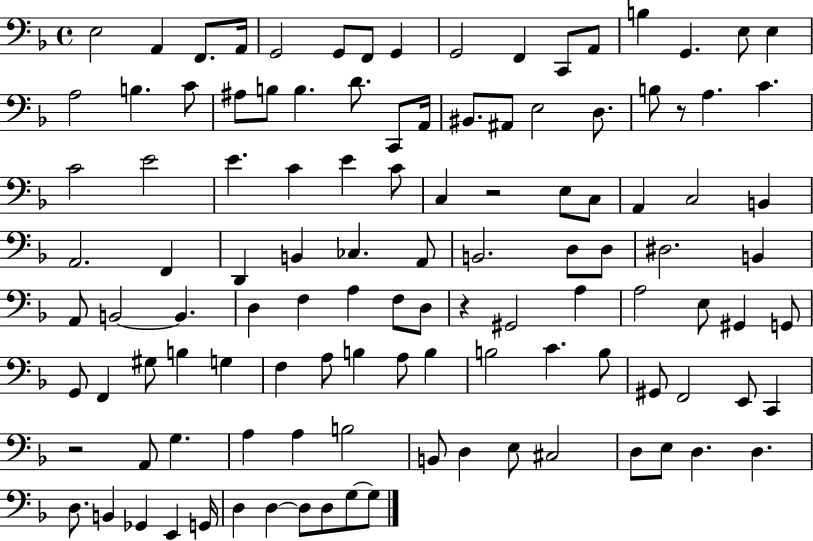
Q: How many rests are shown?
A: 4